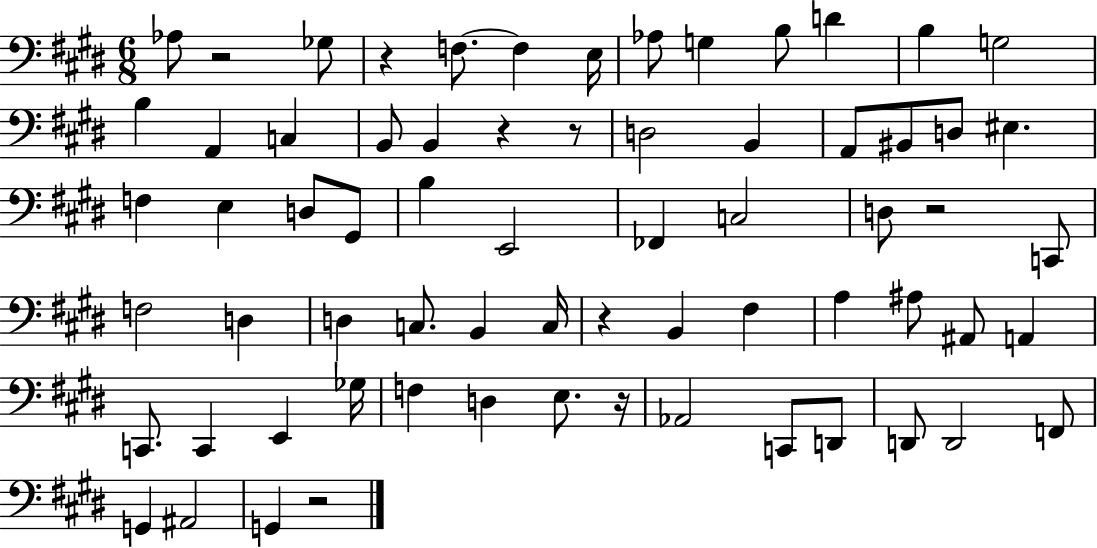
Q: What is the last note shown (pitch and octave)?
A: G2